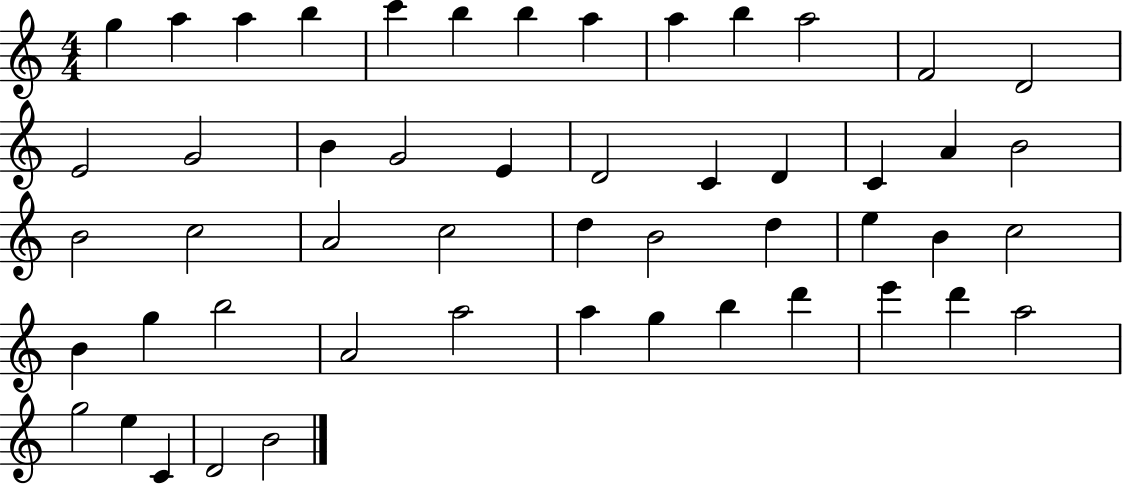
G5/q A5/q A5/q B5/q C6/q B5/q B5/q A5/q A5/q B5/q A5/h F4/h D4/h E4/h G4/h B4/q G4/h E4/q D4/h C4/q D4/q C4/q A4/q B4/h B4/h C5/h A4/h C5/h D5/q B4/h D5/q E5/q B4/q C5/h B4/q G5/q B5/h A4/h A5/h A5/q G5/q B5/q D6/q E6/q D6/q A5/h G5/h E5/q C4/q D4/h B4/h